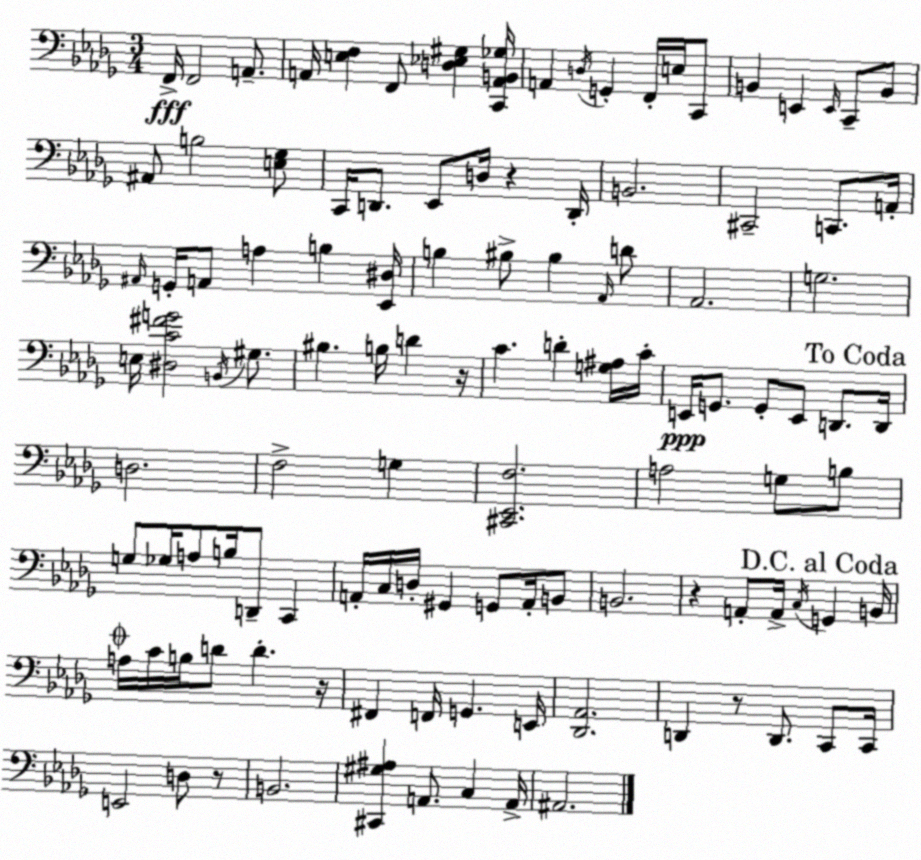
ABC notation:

X:1
T:
M:3/4
L:1/8
K:Bbm clef=bass
!fff!!accent!F,,/2 F,,4 !tenuto!=A,,3/2 | =A,,/2 [=E,F,]2 F,, [=D,_E,^G,]2 [C,,=A,,=B,,_G,]/2 | =A,,2 {/=D,/2} .=G,,2 .F,,/2 =E,/2 C,, | =B,,2 =E,,2 {=E,,/2} !tenuto!C,, =B,, |
^A,, =B,4 [=E,G,] | C,,/2 =D,,3/2 E,, =D,/2 z2 .=D,,/2 | =B,,6 | !tenuto!^C,,4 =C,,3/2 .=A,,/2 |
{^A,,/2} .=G,,/2 =A,, =A,2 =B,2 [E,,^D,]/2 | =B,2 !accent!^B, ^B,2 {A,,/2} =D | A,,6 | =G,6 |
=E,/2 [^D,C^F=G]4 {/=B,,/2} ^G,3/2 | ^B,3 =B,/2 =D2 z/2 | C3 .=D2 [=G,^A,]/2 .C/2 | !ppp!=E,,/2 =G,,3/2 .=G,, =E,, =D,,3/2 =D,,/2 "^To Coda"|
=D,6 | !accent!F,4 =G,2 | [^C,,E,,F,]6 | =A,4 =G, =B, |
=G, _G,/2 =A, =B,/2 !tenuto!=D,, C,,2 | .=A,,/2 C,/2 .=D,/2 ^G,,2 =G,, .=A,,/2 =B,, | =B,,6 | z2 .=A,, !accent!=A,,/2 {/C,/2} =G,,2 =B,,/2 "^D.C. al Coda"|
!coda!=A,/2 C/2 =B,/2 =D .=D3 z/2 | ^F,,2 =F,,/2 =G,,3 =E,,/2 | [D,,A,,]6 | =D,,2 z =D,,3/2 C,, C,,/2 |
=E,,4 =D, z | =B,,6 | [^C,,^G,^A,]2 =A,,3/2 =C,2 !accent!=A,,/2 | ^A,,6 |]